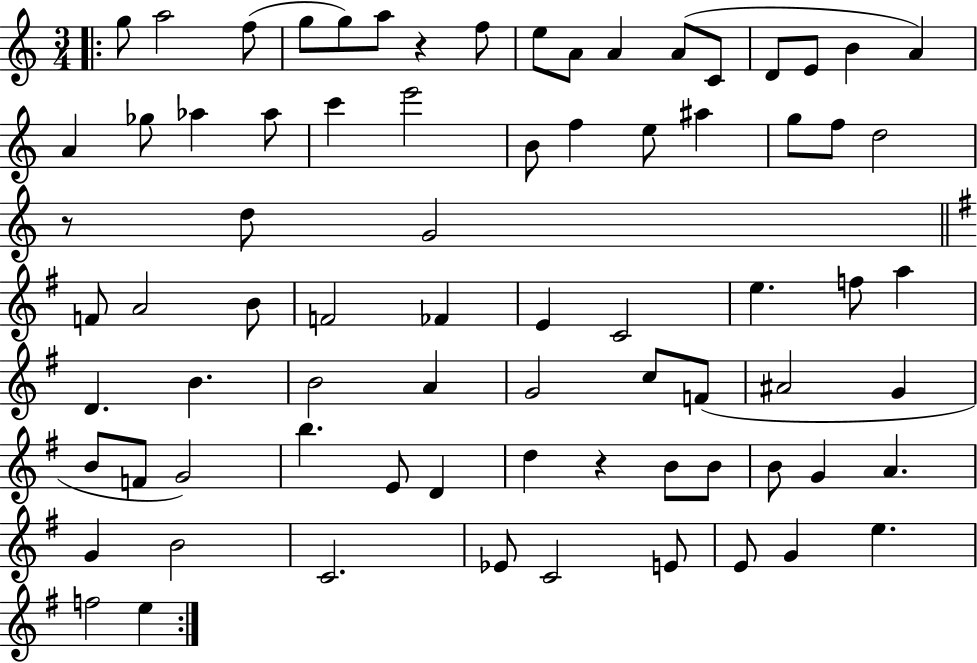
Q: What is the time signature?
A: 3/4